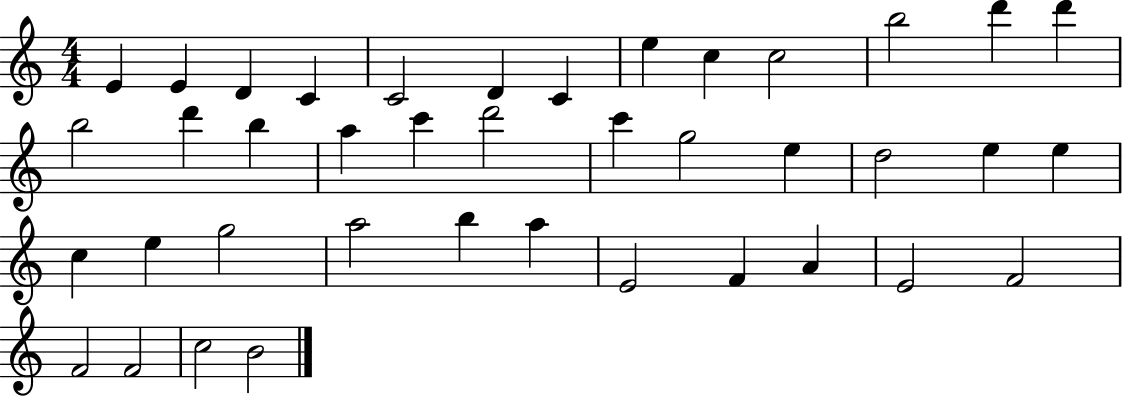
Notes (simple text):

E4/q E4/q D4/q C4/q C4/h D4/q C4/q E5/q C5/q C5/h B5/h D6/q D6/q B5/h D6/q B5/q A5/q C6/q D6/h C6/q G5/h E5/q D5/h E5/q E5/q C5/q E5/q G5/h A5/h B5/q A5/q E4/h F4/q A4/q E4/h F4/h F4/h F4/h C5/h B4/h